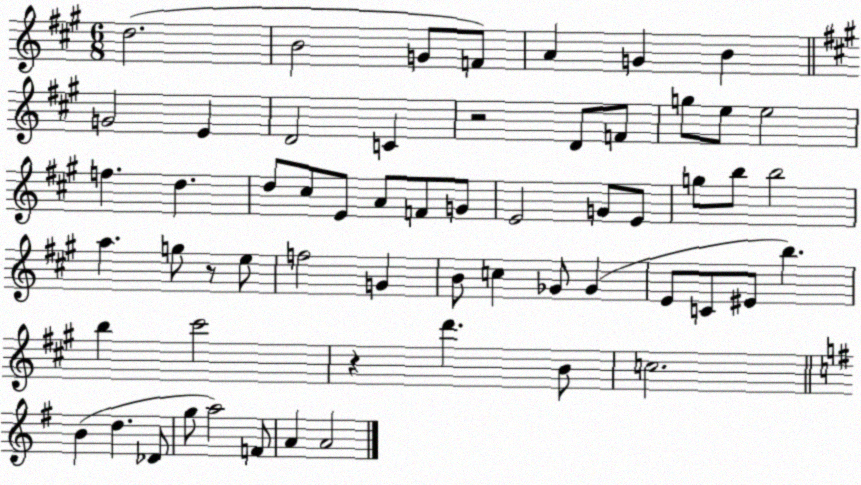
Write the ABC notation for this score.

X:1
T:
M:6/8
L:1/8
K:A
(d6 | B4 =G =F) | A2 =G2 B2 ||
K:A
=G4 E2 | D4 =C2 | z4 D =F | =g e e4 |
=f3 d3 | d c E A =F =G | E4 =G E | =g b b4 |
a3 =g z e | =f4 =G2 | B =c2 _G (_G2 | E =C ^E b3) |
b2 c'4 | z2 d'3 B | =c6 ||
K:Em
(B2 d3 _D | g a4) =F | A2 A4 |]